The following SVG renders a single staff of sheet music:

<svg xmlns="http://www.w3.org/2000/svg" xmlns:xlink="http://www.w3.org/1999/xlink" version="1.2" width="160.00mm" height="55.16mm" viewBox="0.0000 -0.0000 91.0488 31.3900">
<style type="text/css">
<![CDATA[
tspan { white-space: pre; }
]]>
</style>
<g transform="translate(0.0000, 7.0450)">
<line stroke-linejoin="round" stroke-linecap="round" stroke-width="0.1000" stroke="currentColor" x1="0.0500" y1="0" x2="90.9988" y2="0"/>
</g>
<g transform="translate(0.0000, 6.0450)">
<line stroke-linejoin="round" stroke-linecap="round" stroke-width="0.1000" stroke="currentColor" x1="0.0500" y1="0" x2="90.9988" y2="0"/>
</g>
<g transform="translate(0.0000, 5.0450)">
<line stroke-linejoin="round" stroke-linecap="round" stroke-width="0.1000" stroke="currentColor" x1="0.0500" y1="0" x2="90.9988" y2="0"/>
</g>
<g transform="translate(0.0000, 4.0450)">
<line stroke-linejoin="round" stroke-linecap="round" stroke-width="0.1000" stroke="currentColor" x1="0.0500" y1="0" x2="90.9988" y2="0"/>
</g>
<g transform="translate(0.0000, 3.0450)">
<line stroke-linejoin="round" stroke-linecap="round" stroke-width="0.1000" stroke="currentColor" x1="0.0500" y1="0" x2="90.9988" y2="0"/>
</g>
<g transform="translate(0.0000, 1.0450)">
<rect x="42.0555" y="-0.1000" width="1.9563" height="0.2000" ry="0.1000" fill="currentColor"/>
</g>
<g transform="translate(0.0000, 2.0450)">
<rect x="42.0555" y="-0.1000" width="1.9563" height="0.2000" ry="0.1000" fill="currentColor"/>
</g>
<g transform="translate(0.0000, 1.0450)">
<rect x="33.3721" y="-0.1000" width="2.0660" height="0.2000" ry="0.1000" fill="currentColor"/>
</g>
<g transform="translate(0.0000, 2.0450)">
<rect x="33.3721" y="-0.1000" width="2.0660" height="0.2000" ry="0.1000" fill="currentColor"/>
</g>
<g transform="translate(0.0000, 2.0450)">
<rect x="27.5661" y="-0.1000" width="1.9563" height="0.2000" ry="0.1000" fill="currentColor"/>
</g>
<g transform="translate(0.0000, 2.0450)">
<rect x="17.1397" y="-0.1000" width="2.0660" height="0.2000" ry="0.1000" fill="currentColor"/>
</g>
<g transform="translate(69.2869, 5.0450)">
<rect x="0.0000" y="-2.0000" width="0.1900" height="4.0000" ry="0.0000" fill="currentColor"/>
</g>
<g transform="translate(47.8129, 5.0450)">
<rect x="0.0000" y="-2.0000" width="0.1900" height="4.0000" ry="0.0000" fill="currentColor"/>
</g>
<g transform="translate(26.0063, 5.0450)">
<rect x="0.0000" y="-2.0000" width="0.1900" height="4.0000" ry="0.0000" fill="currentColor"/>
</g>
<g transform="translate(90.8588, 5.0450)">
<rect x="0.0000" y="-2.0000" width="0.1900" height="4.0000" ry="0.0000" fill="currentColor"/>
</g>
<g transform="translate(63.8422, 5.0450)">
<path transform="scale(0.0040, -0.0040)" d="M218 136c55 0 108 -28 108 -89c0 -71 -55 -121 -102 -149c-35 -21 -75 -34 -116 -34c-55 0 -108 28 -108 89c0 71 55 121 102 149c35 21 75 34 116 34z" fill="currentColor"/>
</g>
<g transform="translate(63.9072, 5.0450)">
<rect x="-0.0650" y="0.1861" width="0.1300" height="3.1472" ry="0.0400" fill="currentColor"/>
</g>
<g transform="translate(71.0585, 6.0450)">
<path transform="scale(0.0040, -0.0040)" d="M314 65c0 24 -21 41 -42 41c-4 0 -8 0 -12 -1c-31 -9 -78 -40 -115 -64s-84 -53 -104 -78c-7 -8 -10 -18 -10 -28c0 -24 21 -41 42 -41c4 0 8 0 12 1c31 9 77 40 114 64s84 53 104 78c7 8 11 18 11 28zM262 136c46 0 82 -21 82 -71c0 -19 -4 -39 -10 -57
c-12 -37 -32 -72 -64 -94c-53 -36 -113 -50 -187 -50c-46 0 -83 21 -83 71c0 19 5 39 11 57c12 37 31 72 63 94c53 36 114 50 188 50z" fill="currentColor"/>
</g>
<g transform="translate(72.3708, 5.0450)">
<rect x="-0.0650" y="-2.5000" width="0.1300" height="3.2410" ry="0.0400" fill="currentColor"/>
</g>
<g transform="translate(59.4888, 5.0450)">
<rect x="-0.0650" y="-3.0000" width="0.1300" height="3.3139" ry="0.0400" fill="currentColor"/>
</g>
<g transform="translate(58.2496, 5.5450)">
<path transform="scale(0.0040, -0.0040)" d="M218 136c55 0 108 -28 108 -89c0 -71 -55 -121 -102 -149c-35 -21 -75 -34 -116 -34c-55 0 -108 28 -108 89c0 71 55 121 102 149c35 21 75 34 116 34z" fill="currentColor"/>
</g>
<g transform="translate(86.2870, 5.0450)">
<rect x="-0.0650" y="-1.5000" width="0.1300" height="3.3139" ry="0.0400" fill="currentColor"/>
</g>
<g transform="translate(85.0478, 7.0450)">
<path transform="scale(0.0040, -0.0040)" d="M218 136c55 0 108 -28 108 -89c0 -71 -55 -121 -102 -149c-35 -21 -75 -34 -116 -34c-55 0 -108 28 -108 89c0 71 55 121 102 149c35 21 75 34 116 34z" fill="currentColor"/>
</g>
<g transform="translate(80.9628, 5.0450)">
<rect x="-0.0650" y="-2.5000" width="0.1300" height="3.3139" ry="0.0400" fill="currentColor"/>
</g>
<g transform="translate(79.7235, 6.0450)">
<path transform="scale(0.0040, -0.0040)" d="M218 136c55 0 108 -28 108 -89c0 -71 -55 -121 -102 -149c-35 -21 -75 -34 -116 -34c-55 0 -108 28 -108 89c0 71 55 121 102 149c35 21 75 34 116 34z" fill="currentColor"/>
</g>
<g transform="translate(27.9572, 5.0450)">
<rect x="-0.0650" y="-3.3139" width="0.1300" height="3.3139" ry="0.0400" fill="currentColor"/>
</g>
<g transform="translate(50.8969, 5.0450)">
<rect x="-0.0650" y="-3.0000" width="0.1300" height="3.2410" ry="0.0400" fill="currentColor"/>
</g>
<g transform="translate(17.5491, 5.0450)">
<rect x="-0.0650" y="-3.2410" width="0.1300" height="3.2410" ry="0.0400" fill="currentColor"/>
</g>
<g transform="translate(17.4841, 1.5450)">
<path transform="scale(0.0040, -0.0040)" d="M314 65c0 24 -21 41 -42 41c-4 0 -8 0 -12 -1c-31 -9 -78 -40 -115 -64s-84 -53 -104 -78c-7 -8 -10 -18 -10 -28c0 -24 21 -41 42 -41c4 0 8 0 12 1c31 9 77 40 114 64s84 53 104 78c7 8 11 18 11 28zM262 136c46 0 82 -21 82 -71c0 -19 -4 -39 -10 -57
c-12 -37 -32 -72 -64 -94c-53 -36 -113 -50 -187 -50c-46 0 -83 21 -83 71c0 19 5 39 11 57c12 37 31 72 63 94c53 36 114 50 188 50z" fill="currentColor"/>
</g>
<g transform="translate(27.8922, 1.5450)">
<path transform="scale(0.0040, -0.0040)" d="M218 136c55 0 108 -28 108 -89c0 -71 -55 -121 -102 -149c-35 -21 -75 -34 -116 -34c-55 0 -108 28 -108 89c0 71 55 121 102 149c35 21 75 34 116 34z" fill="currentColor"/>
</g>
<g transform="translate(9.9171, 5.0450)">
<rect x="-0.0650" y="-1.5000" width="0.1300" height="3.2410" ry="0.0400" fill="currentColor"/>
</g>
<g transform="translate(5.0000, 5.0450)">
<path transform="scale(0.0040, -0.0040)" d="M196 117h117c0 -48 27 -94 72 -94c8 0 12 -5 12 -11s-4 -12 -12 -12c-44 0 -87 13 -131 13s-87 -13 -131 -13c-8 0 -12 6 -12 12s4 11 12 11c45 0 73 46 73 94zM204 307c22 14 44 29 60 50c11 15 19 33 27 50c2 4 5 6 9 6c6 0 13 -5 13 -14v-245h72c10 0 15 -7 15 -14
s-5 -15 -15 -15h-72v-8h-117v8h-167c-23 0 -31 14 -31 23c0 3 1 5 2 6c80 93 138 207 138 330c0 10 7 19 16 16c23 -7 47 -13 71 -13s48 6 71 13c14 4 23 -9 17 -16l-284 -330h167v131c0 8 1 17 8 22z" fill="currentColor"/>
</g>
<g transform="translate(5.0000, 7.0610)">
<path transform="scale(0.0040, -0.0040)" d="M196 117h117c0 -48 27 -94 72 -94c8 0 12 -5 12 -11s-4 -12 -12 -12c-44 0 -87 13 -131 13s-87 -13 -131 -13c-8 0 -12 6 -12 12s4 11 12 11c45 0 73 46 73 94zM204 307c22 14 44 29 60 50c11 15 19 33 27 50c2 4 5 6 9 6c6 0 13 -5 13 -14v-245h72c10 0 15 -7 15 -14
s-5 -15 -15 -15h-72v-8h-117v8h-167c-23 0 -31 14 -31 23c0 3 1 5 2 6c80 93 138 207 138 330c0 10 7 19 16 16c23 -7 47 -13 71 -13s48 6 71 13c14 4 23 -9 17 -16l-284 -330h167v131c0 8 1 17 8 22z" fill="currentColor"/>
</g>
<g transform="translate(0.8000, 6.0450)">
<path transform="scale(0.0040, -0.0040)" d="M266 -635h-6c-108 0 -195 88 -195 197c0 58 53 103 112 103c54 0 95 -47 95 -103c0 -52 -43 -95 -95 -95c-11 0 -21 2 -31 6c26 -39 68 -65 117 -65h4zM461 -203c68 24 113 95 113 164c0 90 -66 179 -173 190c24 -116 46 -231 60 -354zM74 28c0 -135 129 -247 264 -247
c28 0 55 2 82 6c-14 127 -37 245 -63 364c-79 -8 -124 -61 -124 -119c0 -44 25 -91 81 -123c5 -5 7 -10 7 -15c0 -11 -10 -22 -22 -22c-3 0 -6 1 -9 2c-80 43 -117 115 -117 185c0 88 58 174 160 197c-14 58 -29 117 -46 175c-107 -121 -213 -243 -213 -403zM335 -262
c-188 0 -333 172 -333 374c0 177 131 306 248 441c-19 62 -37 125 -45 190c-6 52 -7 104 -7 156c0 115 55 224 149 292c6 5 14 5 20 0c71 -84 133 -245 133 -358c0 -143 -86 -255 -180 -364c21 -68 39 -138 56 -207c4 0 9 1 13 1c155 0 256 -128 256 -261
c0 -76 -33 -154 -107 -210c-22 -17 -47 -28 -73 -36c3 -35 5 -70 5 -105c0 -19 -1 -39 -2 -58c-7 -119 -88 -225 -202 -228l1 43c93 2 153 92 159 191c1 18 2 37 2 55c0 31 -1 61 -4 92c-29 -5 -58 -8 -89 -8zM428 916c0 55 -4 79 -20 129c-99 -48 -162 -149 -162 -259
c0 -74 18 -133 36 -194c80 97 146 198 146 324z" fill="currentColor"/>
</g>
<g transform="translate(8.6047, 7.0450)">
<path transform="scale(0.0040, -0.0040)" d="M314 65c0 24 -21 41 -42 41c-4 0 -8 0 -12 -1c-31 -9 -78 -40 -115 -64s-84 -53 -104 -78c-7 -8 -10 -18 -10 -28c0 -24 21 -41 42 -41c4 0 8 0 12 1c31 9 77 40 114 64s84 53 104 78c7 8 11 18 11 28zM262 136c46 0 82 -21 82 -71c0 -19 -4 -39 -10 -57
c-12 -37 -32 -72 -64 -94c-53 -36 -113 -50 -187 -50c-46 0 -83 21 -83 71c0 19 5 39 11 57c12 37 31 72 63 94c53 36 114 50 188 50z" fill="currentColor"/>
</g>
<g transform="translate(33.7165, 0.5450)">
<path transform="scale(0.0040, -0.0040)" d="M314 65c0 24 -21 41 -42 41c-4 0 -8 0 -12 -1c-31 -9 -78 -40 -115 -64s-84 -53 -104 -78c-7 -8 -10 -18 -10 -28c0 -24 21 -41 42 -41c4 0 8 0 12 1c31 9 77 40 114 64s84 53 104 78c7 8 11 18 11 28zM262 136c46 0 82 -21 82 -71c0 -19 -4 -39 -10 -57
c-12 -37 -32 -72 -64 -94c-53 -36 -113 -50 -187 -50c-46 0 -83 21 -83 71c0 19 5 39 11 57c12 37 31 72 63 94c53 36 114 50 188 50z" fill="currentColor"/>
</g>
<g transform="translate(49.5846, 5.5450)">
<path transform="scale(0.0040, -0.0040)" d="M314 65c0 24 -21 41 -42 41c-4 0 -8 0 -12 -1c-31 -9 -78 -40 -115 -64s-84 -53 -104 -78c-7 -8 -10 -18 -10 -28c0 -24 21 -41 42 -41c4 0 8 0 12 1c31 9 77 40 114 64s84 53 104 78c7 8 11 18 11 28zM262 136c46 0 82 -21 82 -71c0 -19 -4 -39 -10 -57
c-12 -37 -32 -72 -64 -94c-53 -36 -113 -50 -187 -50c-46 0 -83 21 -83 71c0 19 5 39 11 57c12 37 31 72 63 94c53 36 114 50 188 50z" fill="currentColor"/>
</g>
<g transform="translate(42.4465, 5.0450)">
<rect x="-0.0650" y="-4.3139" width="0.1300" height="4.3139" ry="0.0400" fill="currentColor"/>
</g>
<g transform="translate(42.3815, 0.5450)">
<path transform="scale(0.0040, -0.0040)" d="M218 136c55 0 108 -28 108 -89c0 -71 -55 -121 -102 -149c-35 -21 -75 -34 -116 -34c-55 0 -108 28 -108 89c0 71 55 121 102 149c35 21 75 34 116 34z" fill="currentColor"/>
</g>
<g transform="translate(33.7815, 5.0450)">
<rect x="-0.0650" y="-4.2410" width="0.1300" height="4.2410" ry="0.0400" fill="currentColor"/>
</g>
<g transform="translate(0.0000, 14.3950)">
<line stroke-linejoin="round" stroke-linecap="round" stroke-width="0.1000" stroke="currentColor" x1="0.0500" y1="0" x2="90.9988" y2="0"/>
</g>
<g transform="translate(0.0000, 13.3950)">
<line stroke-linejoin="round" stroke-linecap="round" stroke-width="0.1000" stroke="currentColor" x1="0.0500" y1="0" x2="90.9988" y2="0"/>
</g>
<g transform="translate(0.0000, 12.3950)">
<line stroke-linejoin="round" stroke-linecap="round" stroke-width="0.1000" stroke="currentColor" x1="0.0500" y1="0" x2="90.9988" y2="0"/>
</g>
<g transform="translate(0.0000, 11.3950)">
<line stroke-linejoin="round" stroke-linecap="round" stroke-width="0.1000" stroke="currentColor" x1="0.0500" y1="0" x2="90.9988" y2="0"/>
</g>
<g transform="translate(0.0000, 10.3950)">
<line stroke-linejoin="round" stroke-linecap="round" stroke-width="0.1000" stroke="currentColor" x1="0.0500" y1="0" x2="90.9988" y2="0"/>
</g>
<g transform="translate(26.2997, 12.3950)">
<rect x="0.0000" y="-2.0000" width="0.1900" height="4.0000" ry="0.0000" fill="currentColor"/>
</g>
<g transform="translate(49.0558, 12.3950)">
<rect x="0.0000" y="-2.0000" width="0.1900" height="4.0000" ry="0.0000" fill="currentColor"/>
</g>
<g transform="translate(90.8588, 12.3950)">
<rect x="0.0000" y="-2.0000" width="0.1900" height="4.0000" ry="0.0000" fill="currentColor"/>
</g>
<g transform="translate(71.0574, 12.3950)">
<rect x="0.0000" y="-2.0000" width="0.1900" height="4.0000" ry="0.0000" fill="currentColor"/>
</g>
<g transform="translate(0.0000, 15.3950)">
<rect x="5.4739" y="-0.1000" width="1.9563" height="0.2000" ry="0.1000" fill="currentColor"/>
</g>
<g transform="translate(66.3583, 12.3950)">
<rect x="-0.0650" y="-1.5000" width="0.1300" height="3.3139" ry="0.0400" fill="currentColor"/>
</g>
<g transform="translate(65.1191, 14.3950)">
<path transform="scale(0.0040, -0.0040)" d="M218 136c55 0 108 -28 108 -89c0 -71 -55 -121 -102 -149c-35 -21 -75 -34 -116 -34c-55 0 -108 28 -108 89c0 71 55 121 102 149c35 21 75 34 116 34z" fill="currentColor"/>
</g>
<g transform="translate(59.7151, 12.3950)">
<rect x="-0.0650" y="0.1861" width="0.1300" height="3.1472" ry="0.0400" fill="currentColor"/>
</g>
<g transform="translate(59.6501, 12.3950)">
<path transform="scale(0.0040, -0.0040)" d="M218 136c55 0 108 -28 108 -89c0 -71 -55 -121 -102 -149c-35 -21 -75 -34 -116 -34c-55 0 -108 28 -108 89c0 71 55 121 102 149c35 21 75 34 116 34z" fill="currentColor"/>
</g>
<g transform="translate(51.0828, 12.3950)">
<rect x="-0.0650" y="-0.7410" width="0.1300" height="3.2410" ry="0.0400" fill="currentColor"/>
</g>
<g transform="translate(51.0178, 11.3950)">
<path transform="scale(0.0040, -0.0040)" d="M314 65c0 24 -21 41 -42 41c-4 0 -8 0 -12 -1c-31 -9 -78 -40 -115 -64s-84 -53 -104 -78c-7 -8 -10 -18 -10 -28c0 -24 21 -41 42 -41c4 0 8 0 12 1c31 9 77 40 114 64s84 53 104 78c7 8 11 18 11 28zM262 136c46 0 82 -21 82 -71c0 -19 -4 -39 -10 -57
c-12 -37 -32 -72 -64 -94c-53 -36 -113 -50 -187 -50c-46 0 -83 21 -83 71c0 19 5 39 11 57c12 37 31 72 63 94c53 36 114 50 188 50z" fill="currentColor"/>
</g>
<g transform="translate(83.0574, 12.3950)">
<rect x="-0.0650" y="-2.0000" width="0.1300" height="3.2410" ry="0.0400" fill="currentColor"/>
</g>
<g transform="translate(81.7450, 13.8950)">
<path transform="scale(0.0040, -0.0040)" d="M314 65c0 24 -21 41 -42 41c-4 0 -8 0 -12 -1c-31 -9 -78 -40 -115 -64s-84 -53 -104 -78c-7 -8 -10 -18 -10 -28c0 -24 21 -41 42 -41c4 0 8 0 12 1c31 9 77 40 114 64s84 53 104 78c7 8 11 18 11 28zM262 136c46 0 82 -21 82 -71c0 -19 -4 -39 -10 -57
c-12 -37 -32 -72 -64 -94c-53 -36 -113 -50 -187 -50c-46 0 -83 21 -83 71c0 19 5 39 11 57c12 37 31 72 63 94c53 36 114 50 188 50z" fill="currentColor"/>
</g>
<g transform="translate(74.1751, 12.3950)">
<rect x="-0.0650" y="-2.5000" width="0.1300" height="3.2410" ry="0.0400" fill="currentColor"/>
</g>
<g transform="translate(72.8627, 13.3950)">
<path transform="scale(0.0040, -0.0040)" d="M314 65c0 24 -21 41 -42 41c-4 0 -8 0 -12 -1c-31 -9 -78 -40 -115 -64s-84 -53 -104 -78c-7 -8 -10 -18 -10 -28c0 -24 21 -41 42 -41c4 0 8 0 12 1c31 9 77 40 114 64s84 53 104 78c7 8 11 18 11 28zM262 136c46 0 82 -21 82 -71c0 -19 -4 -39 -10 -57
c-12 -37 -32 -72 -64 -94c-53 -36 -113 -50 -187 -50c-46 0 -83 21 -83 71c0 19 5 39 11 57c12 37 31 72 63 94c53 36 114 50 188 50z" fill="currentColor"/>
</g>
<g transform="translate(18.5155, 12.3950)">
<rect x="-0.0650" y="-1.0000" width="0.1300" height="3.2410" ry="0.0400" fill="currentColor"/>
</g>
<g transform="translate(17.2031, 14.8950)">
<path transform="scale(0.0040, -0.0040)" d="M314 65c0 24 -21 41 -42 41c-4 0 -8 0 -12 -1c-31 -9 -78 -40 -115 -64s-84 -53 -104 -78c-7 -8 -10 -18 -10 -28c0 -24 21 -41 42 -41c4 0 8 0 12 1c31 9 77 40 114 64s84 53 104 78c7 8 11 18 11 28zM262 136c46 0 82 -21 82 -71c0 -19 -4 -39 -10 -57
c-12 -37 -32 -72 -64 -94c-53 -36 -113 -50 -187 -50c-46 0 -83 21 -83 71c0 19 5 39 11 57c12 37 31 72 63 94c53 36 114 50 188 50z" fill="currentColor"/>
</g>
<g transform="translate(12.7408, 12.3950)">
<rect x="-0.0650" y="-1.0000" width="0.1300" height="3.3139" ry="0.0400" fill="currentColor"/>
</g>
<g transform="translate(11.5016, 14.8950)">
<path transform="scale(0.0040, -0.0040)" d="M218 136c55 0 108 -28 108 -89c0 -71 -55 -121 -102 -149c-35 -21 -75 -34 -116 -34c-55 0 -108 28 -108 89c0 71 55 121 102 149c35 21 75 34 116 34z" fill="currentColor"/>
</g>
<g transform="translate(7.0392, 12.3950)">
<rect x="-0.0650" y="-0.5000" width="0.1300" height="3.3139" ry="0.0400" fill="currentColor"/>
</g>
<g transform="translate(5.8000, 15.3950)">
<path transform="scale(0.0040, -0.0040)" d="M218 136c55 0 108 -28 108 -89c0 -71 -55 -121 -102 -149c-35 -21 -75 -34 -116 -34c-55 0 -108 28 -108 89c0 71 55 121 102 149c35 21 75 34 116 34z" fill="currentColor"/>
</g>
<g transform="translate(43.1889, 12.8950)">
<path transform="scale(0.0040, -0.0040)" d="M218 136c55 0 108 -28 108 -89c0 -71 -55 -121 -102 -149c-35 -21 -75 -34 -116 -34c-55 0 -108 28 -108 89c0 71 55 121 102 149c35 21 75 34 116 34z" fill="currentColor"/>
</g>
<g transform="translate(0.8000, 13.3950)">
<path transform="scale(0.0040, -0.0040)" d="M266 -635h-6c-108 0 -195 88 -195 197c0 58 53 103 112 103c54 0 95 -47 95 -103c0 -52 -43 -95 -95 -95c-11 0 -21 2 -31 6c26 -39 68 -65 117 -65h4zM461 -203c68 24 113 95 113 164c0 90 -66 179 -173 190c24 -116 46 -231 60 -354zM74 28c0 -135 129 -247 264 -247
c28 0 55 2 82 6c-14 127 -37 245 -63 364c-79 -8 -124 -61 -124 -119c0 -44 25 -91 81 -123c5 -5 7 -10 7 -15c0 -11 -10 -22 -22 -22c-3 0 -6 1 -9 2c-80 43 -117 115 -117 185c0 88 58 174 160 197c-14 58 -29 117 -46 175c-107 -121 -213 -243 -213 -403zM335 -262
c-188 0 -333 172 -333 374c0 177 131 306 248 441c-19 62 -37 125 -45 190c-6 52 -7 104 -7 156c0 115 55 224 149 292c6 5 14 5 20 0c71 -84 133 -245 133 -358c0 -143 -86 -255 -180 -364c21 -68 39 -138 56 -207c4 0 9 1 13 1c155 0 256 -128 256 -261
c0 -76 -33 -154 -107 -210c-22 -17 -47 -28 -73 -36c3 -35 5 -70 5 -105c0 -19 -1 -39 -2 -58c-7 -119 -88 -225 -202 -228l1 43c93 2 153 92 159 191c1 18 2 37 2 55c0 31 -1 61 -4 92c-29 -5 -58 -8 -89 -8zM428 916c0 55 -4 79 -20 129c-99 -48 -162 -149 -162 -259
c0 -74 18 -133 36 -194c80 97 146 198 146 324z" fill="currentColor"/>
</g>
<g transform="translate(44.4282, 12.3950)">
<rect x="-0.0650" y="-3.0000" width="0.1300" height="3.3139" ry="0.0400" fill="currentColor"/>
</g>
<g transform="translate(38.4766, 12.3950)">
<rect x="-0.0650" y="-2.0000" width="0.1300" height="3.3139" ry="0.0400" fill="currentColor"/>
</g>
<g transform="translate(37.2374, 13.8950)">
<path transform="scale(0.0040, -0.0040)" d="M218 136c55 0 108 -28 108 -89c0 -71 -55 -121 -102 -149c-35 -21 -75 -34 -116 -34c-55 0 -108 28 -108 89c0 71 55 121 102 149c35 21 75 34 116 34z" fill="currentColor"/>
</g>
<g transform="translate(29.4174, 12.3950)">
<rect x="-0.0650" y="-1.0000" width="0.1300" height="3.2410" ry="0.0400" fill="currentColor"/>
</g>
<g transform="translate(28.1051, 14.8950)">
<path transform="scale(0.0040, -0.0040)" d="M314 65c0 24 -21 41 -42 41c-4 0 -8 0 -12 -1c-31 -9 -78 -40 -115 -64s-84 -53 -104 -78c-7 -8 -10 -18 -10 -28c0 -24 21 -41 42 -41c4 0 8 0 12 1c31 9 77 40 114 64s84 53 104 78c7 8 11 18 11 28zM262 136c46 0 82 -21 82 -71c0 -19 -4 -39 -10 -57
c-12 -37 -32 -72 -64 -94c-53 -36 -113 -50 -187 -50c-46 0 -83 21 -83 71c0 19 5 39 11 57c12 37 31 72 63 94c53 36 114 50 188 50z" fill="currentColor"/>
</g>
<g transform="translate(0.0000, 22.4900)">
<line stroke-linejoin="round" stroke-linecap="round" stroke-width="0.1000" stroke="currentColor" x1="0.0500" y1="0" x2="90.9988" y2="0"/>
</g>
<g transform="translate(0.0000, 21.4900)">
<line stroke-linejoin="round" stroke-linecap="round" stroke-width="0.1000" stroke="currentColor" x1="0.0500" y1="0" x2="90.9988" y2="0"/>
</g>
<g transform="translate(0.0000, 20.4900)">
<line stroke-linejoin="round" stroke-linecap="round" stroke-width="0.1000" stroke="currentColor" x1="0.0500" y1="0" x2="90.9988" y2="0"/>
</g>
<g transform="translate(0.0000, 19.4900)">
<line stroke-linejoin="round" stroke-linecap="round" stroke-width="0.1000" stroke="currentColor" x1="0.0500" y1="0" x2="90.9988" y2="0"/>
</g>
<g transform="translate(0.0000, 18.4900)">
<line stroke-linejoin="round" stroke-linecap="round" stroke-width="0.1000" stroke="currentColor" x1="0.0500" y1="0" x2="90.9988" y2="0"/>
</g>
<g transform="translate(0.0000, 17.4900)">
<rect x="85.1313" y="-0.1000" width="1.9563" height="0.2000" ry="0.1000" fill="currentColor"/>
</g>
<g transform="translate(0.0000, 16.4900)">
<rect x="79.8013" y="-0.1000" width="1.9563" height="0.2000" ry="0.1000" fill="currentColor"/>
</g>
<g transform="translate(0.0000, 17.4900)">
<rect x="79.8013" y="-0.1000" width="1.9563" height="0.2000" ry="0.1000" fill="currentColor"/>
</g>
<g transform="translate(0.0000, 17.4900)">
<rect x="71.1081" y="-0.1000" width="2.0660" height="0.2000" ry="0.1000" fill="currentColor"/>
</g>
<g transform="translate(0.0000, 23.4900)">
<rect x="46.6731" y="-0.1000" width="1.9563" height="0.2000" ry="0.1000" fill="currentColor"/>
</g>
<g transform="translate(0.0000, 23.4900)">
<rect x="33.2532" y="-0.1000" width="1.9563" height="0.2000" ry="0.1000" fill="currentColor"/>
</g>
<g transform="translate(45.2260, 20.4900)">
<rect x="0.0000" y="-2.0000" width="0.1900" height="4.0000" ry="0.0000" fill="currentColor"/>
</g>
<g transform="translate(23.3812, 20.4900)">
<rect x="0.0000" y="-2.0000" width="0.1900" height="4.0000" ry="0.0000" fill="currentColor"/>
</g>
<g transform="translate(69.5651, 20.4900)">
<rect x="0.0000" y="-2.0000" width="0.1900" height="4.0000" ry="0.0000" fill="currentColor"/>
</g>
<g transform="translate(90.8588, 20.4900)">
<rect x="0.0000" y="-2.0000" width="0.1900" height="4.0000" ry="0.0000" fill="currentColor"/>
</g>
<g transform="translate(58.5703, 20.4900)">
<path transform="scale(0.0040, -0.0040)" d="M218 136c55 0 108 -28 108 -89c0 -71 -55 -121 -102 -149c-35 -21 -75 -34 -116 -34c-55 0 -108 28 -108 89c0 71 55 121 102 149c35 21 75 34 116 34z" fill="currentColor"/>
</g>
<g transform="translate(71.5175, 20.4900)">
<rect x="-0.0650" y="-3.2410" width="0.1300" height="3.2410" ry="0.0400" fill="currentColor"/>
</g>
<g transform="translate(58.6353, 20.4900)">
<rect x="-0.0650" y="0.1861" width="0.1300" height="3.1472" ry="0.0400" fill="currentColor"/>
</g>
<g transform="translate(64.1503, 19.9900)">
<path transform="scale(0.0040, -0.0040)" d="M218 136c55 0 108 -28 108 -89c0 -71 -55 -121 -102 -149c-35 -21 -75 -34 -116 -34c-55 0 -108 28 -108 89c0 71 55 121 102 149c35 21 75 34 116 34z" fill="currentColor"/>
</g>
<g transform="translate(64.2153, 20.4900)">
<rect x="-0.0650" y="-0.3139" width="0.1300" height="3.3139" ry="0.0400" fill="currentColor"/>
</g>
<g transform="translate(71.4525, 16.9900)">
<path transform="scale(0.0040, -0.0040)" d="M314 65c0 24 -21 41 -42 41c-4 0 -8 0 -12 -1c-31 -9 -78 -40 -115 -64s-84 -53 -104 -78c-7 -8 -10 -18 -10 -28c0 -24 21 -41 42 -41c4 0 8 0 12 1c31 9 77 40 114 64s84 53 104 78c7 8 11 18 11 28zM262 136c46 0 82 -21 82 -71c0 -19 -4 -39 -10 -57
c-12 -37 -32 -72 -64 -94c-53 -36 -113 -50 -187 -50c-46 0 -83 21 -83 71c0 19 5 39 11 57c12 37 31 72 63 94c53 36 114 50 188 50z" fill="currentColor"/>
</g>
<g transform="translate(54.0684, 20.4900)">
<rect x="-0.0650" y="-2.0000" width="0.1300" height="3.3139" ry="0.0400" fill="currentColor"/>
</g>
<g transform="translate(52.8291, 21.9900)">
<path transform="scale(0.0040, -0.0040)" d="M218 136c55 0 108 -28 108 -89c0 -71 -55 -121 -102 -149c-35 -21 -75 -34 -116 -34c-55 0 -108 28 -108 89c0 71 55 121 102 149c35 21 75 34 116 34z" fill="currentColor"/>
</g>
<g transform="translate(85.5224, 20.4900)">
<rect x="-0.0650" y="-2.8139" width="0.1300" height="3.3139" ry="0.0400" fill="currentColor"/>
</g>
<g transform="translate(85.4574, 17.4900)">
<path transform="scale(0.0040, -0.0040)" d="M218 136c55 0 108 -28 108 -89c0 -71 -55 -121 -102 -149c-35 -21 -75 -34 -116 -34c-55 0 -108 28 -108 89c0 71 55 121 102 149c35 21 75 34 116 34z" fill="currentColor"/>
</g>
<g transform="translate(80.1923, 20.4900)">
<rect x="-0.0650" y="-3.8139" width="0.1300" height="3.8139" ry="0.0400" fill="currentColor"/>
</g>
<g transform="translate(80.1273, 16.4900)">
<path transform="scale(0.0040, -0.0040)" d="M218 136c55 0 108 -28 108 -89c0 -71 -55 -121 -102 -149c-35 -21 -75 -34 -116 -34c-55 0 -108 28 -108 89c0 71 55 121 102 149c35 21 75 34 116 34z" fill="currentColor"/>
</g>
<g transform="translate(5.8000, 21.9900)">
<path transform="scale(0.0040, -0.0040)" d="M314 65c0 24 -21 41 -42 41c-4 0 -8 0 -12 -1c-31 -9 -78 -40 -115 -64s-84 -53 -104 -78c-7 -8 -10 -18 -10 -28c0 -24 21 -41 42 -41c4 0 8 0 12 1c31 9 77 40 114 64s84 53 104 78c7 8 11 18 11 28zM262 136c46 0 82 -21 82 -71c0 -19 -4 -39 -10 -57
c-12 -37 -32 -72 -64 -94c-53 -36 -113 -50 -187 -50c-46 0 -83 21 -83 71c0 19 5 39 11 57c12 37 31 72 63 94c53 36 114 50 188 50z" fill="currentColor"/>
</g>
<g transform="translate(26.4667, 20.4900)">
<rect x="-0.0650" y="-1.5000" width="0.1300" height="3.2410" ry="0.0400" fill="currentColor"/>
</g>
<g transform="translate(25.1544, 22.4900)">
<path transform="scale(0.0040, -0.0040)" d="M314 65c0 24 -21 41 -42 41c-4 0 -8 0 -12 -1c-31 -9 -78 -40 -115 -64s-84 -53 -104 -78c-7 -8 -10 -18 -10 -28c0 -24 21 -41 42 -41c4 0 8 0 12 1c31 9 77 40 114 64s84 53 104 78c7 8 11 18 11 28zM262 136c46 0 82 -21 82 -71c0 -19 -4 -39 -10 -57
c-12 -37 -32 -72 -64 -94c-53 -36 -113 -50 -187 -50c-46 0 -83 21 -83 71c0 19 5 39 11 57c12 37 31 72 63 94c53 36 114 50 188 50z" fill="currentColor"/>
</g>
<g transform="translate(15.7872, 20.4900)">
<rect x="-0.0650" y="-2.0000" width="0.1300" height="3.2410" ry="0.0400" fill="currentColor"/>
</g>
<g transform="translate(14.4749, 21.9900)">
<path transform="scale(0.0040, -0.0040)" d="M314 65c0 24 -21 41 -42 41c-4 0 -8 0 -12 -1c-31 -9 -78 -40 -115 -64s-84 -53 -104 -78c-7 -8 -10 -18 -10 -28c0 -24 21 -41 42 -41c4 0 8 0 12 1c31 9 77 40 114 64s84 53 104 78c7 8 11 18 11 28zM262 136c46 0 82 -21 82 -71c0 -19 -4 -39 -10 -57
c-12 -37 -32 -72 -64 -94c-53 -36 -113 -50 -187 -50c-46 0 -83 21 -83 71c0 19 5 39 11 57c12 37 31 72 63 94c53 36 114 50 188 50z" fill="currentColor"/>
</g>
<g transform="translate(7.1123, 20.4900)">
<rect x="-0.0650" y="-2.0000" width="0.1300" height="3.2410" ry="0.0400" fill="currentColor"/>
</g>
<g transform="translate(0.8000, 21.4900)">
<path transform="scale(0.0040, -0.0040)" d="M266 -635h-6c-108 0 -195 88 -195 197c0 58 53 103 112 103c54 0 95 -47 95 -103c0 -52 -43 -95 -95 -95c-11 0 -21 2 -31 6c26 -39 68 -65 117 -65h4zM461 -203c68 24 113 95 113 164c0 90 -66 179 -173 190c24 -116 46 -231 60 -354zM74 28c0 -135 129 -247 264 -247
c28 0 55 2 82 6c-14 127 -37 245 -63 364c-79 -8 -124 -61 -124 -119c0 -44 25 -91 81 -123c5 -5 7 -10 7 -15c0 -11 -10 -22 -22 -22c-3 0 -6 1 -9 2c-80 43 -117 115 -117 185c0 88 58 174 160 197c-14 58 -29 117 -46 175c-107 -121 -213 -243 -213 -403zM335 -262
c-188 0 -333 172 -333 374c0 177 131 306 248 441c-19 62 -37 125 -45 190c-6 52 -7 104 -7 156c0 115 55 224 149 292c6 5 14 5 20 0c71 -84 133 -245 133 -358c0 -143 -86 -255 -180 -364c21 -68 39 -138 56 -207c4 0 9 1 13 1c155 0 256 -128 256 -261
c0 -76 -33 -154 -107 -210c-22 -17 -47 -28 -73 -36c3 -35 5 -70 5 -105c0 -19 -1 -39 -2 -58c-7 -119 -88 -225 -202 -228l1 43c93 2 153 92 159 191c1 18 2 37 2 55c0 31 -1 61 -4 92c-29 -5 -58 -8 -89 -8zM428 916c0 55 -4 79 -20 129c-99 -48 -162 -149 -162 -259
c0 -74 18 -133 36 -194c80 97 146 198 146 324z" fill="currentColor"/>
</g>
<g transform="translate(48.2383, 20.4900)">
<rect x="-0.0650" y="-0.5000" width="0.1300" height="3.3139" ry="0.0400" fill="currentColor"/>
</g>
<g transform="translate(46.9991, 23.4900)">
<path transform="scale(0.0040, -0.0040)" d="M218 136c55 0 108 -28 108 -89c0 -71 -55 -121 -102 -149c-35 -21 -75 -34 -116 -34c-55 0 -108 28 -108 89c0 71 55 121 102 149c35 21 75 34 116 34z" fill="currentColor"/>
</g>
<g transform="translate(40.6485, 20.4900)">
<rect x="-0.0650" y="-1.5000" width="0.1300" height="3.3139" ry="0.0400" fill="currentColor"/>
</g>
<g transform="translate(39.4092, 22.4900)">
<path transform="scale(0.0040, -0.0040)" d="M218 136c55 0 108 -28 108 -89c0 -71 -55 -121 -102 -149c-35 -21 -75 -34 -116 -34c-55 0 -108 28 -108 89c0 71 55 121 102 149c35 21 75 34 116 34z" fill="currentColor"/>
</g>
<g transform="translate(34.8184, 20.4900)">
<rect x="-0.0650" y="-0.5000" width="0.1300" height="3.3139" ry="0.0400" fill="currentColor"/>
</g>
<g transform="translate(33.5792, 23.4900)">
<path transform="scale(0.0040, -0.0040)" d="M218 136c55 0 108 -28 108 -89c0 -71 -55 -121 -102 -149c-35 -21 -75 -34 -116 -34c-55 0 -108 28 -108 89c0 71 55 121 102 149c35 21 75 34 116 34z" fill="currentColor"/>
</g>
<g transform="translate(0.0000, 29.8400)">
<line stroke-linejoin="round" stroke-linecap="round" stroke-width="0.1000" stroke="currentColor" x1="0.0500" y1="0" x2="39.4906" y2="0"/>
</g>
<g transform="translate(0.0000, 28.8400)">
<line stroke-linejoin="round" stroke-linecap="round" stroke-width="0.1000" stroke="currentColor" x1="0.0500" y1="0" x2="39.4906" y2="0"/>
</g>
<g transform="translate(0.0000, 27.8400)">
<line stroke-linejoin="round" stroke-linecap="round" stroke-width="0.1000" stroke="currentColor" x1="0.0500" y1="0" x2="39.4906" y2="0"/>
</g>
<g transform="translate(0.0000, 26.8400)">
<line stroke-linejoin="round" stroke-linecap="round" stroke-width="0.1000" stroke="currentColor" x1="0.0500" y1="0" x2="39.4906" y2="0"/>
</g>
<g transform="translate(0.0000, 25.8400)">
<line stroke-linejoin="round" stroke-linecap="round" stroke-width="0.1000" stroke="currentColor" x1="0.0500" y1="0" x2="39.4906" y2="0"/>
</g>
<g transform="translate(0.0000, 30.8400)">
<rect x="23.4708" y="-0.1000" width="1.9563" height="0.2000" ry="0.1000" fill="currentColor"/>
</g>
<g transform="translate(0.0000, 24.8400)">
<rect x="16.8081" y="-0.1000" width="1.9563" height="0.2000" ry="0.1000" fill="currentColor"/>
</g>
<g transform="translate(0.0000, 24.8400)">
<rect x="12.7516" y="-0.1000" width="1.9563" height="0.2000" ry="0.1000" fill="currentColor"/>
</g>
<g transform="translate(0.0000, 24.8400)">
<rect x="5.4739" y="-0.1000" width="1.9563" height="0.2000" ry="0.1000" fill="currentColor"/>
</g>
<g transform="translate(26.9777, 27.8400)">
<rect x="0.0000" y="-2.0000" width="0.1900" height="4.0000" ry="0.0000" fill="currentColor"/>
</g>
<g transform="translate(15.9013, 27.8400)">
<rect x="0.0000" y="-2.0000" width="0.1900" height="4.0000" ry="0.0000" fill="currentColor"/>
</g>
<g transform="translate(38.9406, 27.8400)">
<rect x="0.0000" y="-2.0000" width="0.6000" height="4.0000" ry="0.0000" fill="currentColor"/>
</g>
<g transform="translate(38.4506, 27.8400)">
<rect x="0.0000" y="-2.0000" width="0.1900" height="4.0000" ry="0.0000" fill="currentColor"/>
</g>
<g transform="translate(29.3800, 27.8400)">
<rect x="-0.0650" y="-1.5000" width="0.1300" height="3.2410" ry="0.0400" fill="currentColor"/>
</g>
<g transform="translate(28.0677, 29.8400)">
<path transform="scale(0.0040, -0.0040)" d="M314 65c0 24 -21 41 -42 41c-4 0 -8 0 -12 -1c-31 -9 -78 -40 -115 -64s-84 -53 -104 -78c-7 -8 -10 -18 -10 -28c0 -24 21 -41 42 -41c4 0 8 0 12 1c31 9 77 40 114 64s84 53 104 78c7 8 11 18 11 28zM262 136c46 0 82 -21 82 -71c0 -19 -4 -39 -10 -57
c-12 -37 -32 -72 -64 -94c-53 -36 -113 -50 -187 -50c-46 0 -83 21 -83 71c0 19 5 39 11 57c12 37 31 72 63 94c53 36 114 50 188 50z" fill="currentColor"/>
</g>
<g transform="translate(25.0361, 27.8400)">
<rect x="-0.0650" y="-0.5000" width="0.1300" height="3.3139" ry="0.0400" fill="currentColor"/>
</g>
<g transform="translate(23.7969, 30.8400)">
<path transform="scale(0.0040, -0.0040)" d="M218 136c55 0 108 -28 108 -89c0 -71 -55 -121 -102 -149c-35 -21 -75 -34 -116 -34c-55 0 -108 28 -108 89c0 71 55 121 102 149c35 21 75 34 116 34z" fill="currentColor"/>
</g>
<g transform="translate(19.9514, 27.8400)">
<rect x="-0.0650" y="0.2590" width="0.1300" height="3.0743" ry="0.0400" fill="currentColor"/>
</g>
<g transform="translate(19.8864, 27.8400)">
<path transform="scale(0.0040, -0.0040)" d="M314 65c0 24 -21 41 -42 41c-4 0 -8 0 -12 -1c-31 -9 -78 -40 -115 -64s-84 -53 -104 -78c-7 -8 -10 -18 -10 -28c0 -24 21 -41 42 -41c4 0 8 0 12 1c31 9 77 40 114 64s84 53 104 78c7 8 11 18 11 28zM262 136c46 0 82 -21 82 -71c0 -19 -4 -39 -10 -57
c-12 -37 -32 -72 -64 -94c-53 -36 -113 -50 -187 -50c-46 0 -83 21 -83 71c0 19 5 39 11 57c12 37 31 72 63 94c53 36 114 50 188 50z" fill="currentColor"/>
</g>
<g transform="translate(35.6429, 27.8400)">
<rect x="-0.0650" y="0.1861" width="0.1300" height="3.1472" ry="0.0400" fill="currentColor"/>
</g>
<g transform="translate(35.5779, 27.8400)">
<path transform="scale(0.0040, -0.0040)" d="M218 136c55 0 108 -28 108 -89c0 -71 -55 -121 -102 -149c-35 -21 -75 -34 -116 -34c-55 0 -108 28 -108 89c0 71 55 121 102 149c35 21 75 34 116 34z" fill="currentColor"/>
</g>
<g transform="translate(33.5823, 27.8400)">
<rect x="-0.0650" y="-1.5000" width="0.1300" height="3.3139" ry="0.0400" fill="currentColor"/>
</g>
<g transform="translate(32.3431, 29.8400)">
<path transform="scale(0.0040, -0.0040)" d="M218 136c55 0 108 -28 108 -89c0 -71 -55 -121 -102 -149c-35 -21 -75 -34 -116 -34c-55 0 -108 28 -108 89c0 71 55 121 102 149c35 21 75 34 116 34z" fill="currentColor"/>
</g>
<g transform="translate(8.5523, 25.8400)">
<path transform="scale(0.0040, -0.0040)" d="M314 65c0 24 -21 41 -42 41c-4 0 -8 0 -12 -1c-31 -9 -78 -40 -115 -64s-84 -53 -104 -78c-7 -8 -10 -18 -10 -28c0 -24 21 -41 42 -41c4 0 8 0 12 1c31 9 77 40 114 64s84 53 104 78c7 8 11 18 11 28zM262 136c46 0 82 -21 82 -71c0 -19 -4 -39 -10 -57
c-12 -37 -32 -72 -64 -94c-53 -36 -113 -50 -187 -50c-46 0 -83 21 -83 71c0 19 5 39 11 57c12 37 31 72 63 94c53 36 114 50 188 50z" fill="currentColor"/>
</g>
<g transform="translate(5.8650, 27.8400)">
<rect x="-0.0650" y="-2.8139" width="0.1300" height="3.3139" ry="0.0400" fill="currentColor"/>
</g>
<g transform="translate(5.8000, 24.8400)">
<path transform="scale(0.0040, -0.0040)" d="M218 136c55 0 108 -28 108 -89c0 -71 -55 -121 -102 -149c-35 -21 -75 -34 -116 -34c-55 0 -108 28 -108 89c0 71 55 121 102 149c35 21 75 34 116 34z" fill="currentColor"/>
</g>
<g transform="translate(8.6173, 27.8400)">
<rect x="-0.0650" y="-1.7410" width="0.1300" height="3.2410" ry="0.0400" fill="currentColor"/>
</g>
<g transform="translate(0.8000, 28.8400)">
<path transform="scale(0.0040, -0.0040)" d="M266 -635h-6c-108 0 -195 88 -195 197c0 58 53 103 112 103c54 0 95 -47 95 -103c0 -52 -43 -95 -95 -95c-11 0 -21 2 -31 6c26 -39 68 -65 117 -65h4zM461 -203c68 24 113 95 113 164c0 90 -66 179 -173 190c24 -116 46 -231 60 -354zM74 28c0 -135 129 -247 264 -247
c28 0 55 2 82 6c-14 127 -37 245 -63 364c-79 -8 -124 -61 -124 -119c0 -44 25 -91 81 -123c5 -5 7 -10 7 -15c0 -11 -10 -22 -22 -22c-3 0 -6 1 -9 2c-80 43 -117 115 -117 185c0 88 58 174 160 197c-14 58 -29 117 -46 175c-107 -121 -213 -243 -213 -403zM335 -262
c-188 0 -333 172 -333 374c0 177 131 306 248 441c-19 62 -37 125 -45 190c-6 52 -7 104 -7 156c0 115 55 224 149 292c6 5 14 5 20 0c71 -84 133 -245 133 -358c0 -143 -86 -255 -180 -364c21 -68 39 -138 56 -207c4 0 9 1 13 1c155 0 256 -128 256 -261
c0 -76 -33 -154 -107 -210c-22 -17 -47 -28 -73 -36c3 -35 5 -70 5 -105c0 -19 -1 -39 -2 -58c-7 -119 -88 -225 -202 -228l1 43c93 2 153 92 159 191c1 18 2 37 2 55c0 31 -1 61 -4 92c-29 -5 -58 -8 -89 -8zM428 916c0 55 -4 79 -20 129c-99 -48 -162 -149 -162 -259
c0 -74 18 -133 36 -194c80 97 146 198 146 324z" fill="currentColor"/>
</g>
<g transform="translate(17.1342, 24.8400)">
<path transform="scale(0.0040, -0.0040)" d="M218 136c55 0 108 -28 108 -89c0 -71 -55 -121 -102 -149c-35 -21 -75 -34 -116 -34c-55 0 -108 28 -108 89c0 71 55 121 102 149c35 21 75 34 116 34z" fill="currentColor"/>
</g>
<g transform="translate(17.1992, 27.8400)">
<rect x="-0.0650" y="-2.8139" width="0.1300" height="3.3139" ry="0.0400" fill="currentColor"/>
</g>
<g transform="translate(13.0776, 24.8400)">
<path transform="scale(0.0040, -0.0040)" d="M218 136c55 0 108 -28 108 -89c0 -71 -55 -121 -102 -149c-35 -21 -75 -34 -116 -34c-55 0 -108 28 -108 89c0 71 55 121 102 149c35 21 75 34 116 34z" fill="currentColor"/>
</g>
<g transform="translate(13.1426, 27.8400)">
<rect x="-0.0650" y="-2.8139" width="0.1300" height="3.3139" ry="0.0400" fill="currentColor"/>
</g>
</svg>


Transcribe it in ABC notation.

X:1
T:
M:4/4
L:1/8
K:C
E4 b4 | b2 d'4 d'2 | A4 A2 B2 | G4 G2 E2 |
C2 D2 D4 | D4 F2 A2 | d4 B2 E2 | G4 F4 |
F4 F4 | E4 C2 E2 | C2 F2 B2 c2 | b4 c'2 a2 |
a2 f4 a2 | a2 B4 C2 | E4 E2 B2 |]